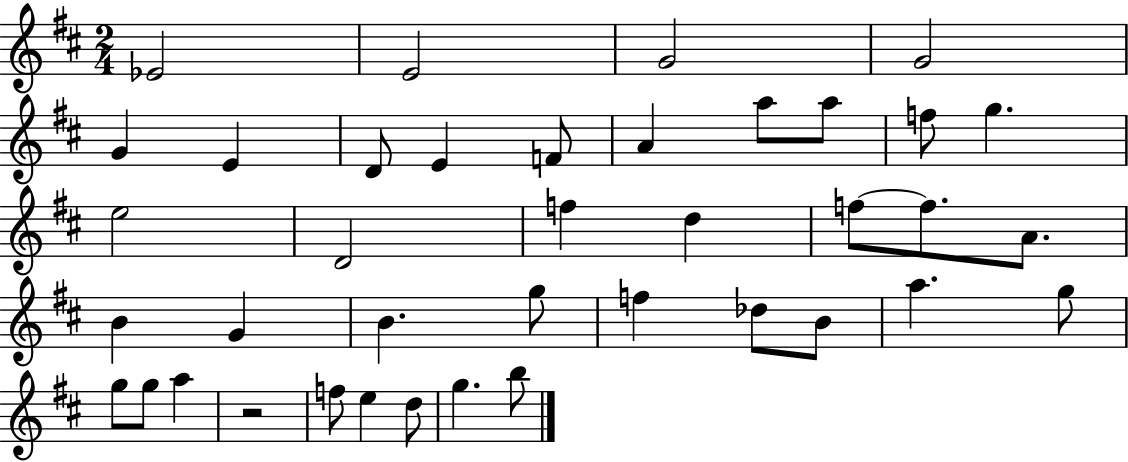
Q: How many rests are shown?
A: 1